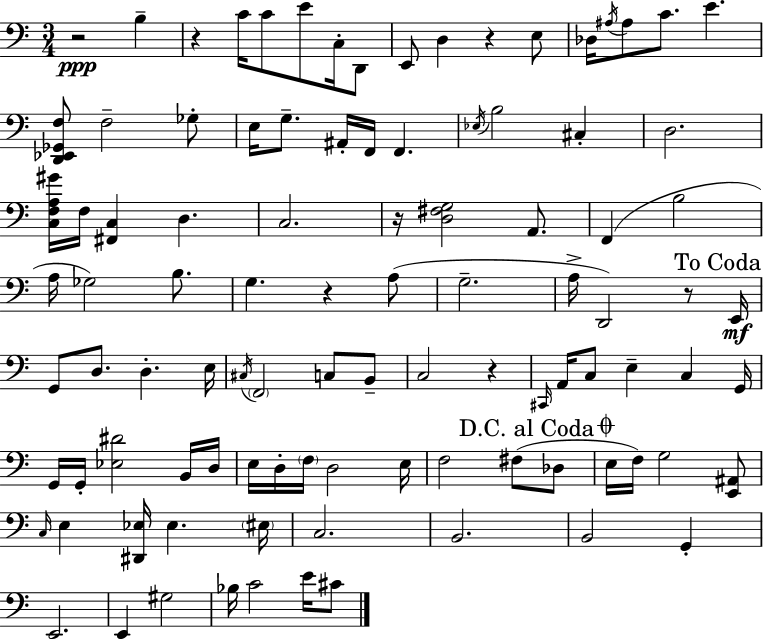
{
  \clef bass
  \numericTimeSignature
  \time 3/4
  \key a \minor
  r2\ppp b4-- | r4 c'16 c'8 e'8 c16-. d,8 | e,8 d4 r4 e8 | des16 \acciaccatura { ais16 } ais8 c'8. e'4. | \break <d, ees, ges, f>8 f2-- ges8-. | e16 g8.-- ais,16-. f,16 f,4. | \acciaccatura { ees16 } b2 cis4-. | d2. | \break <c f a gis'>16 f16 <fis, c>4 d4. | c2. | r16 <d fis g>2 a,8. | f,4( b2 | \break a16 ges2) b8. | g4. r4 a8( | g2.-- | a16-> d,2) r8 e,16\mf | \break \once \override Score.RehearsalMark.break-visibility = #begin-of-line-invisible \once \override Score.RehearsalMark.self-alignment-X = #RIGHT \mark "To Coda" g,8 d8. d4.-. e16 | \acciaccatura { cis16 } \parenthesize f,2 c8 b,8-- | c2 r4 | \grace { cis,16 } a,16 c8 e4-- c4 g,16 | \break g,16 g,16-. <ees dis'>2 b,16 d16 | e16 d16-. \parenthesize f16 d2 e16 | f2 fis8( des8 | \once \override Score.RehearsalMark.break-visibility = #begin-of-line-invisible \once \override Score.RehearsalMark.self-alignment-X = #RIGHT \mark "D.C. al Coda" <>^\markup { \musicglyph "scripts.coda" } e16 f16) g2 <e, ais,>8 | \break \grace { c16 } e4 <dis, ees>16 ees4. \parenthesize eis16 | c2. | b,2. | b,2 g,4-. | \break e,2. | e,4 gis2 | bes16 c'2 e'16 cis'8 | \bar "|."
}